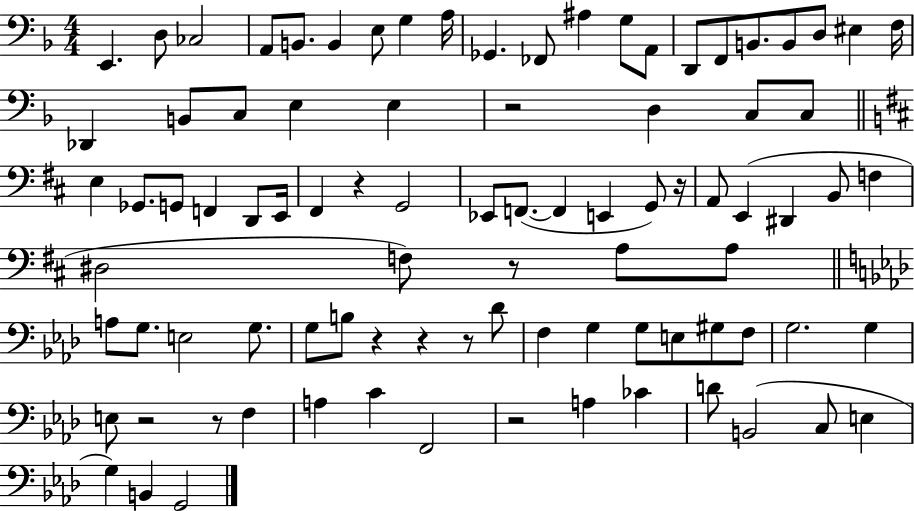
{
  \clef bass
  \numericTimeSignature
  \time 4/4
  \key f \major
  e,4. d8 ces2 | a,8 b,8. b,4 e8 g4 a16 | ges,4. fes,8 ais4 g8 a,8 | d,8 f,8 b,8. b,8 d8 eis4 f16 | \break des,4 b,8 c8 e4 e4 | r2 d4 c8 c8 | \bar "||" \break \key d \major e4 ges,8. g,8 f,4 d,8 e,16 | fis,4 r4 g,2 | ees,8 f,8.~( f,4 e,4 g,8) r16 | a,8 e,4( dis,4 b,8 f4 | \break dis2 f8) r8 a8 a8 | \bar "||" \break \key aes \major a8 g8. e2 g8. | g8 b8 r4 r4 r8 des'8 | f4 g4 g8 e8 gis8 f8 | g2. g4 | \break e8 r2 r8 f4 | a4 c'4 f,2 | r2 a4 ces'4 | d'8 b,2( c8 e4 | \break g4) b,4 g,2 | \bar "|."
}